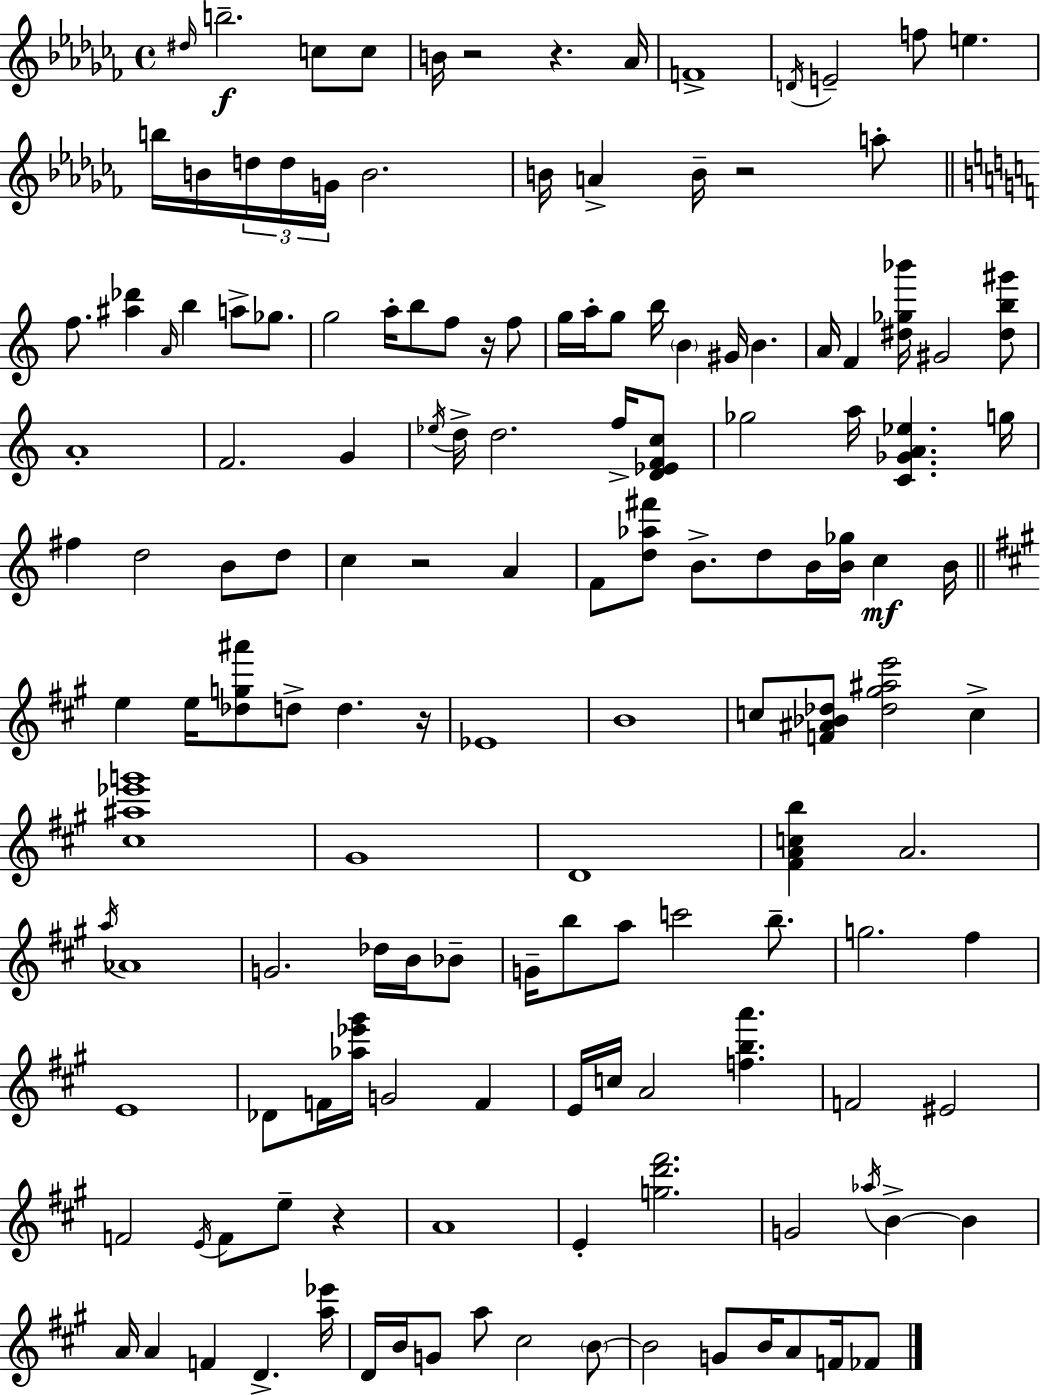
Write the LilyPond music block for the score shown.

{
  \clef treble
  \time 4/4
  \defaultTimeSignature
  \key aes \minor
  \grace { dis''16 }\f b''2.-- c''8 c''8 | b'16 r2 r4. aes'16 | f'1-> | \acciaccatura { d'16 } e'2-- f''8 e''4. | \break b''16 b'16 \tuplet 3/2 { d''16 d''16 g'16 } b'2. | b'16 a'4-> b'16-- r2 a''8-. | \bar "||" \break \key c \major f''8. <ais'' des'''>4 \grace { a'16 } b''4 a''8-> ges''8. | g''2 a''16-. b''8 f''8 r16 f''8 | g''16 a''16-. g''8 b''16 \parenthesize b'4 gis'16 b'4. | a'16 f'4 <dis'' ges'' bes'''>16 gis'2 <dis'' b'' gis'''>8 | \break a'1-. | f'2. g'4 | \acciaccatura { ees''16 } d''16-> d''2. f''16-> <d' ees' f' c''>8 | ges''2 a''16 <c' ges' a' ees''>4. g''16 | \break fis''4 d''2 b'8 d''8 | c''4 r2 a'4 | f'8 <d'' aes'' fis'''>8 b'8.-> d''8 b'16 <b' ges''>16 c''4\mf b'16 | \bar "||" \break \key a \major e''4 e''16 <des'' g'' ais'''>8 d''8-> d''4. r16 | ees'1 | b'1 | c''8 <f' ais' bes' des''>8 <des'' gis'' ais'' e'''>2 c''4-> | \break <cis'' ais'' ees''' g'''>1 | gis'1 | d'1 | <fis' a' c'' b''>4 a'2. | \break \acciaccatura { a''16 } aes'1 | g'2. des''16 b'16 bes'8-- | g'16-- b''8 a''8 c'''2 b''8.-- | g''2. fis''4 | \break e'1 | des'8 f'16 <aes'' ees''' gis'''>16 g'2 f'4 | e'16 c''16 a'2 <f'' b'' a'''>4. | f'2 eis'2 | \break f'2 \acciaccatura { e'16 } f'8 e''8-- r4 | a'1 | e'4-. <g'' d''' fis'''>2. | g'2 \acciaccatura { aes''16 } b'4->~ b'4 | \break a'16 a'4 f'4 d'4.-> <a'' ees'''>16 | d'16 b'16 g'8 a''8 cis''2 \parenthesize b'8~ | b'2 g'8 b'16 a'8 f'16 fes'8 | \bar "|."
}